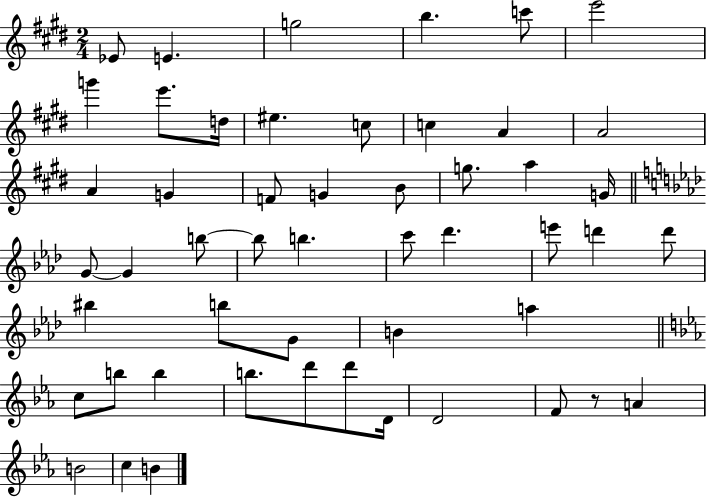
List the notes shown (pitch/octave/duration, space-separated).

Eb4/e E4/q. G5/h B5/q. C6/e E6/h G6/q E6/e. D5/s E#5/q. C5/e C5/q A4/q A4/h A4/q G4/q F4/e G4/q B4/e G5/e. A5/q G4/s G4/e G4/q B5/e B5/e B5/q. C6/e Db6/q. E6/e D6/q D6/e B#5/q B5/e G4/e B4/q A5/q C5/e B5/e B5/q B5/e. D6/e D6/e D4/s D4/h F4/e R/e A4/q B4/h C5/q B4/q